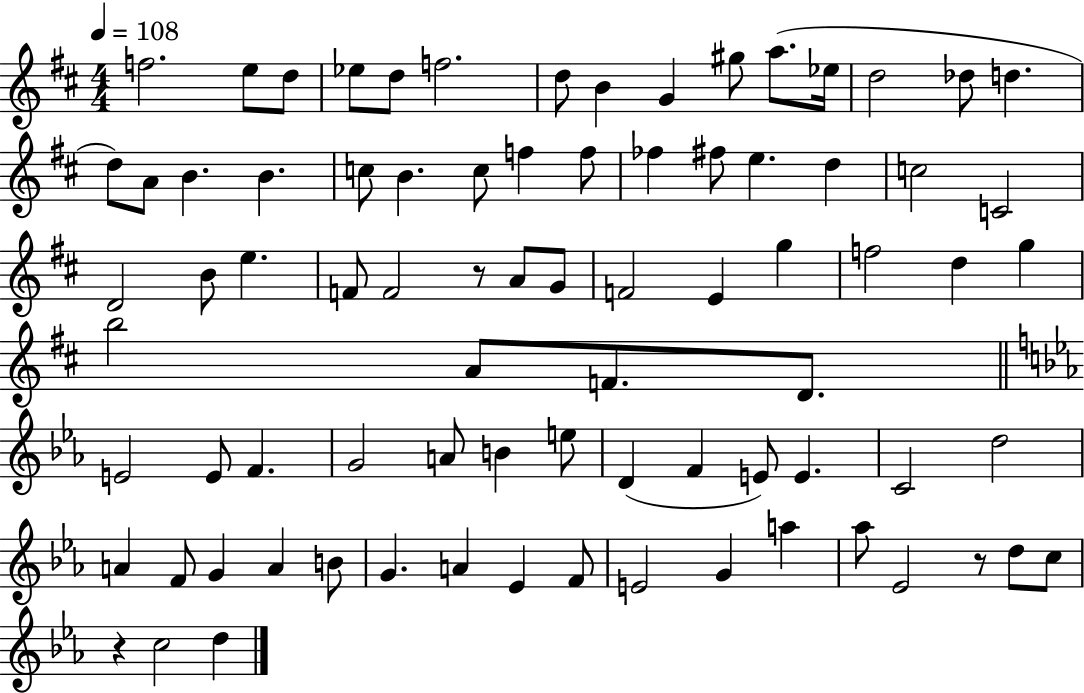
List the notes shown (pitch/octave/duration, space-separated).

F5/h. E5/e D5/e Eb5/e D5/e F5/h. D5/e B4/q G4/q G#5/e A5/e. Eb5/s D5/h Db5/e D5/q. D5/e A4/e B4/q. B4/q. C5/e B4/q. C5/e F5/q F5/e Fb5/q F#5/e E5/q. D5/q C5/h C4/h D4/h B4/e E5/q. F4/e F4/h R/e A4/e G4/e F4/h E4/q G5/q F5/h D5/q G5/q B5/h A4/e F4/e. D4/e. E4/h E4/e F4/q. G4/h A4/e B4/q E5/e D4/q F4/q E4/e E4/q. C4/h D5/h A4/q F4/e G4/q A4/q B4/e G4/q. A4/q Eb4/q F4/e E4/h G4/q A5/q Ab5/e Eb4/h R/e D5/e C5/e R/q C5/h D5/q